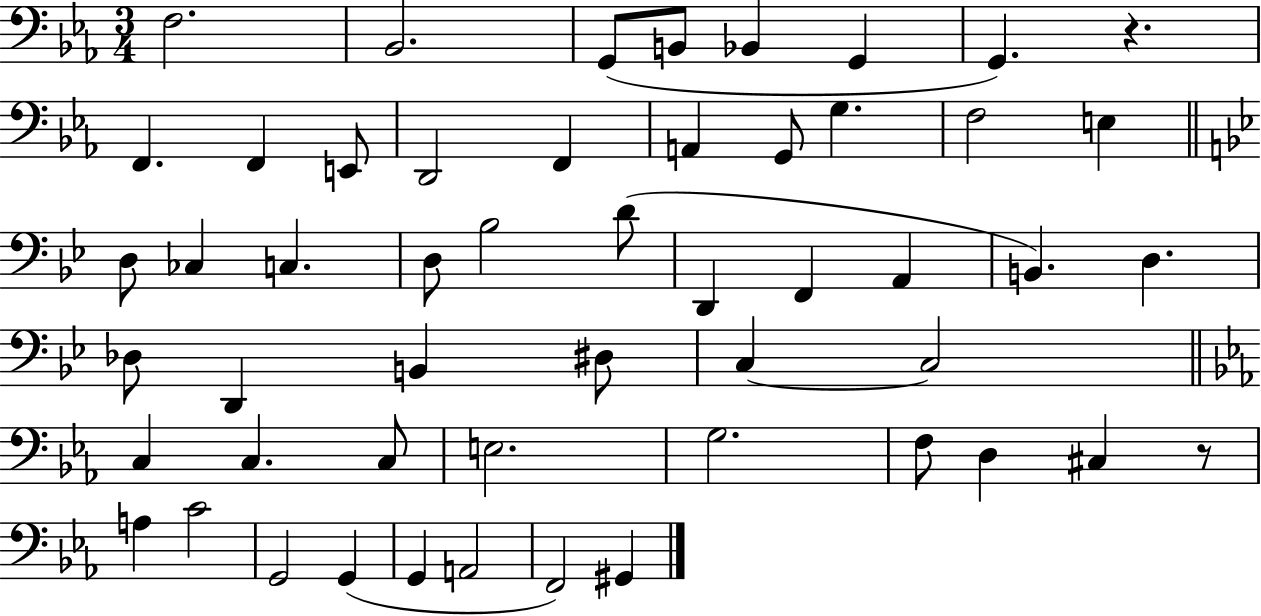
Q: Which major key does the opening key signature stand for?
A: Eb major